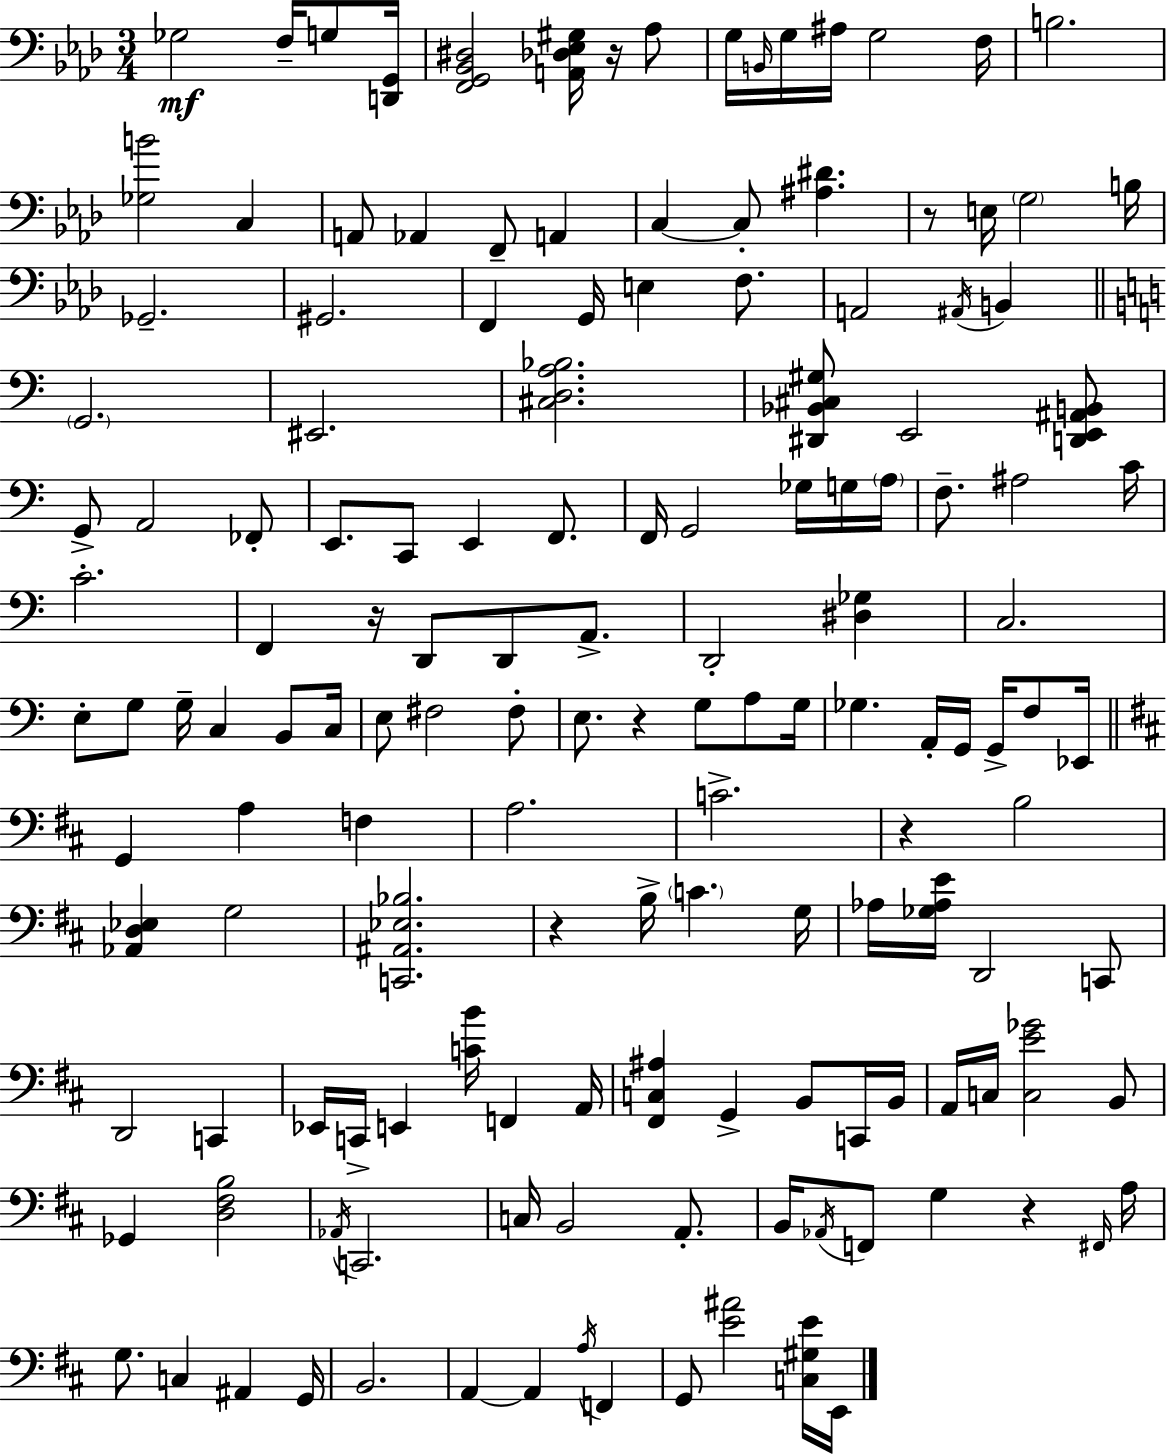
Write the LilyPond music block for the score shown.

{
  \clef bass
  \numericTimeSignature
  \time 3/4
  \key f \minor
  ges2\mf f16-- g8 <d, g,>16 | <f, g, bes, dis>2 <a, des ees gis>16 r16 aes8 | g16 \grace { b,16 } g16 ais16 g2 f16 | b2. | \break <ges b'>2 c4 | a,8 aes,4 f,8-- a,4 | c4~ c8-. <ais dis'>4. | r8 e16 \parenthesize g2 b16 | \break ges,2.-- | gis,2. | f,4 g,16 e4 f8. | a,2 \acciaccatura { ais,16 } b,4 | \break \bar "||" \break \key c \major \parenthesize g,2. | eis,2. | <cis d a bes>2. | <dis, bes, cis gis>8 e,2 <d, e, ais, b,>8 | \break g,8-> a,2 fes,8-. | e,8. c,8 e,4 f,8. | f,16 g,2 ges16 g16 \parenthesize a16 | f8.-- ais2 c'16 | \break c'2.-. | f,4 r16 d,8 d,8 a,8.-> | d,2-. <dis ges>4 | c2. | \break e8-. g8 g16-- c4 b,8 c16 | e8 fis2 fis8-. | e8. r4 g8 a8 g16 | ges4. a,16-. g,16 g,16-> f8 ees,16 | \break \bar "||" \break \key b \minor g,4 a4 f4 | a2. | c'2.-> | r4 b2 | \break <aes, d ees>4 g2 | <c, ais, ees bes>2. | r4 b16-> \parenthesize c'4. g16 | aes16 <ges aes e'>16 d,2 c,8 | \break d,2 c,4 | ees,16 c,16-> e,4 <c' b'>16 f,4 a,16 | <fis, c ais>4 g,4-> b,8 c,16 b,16 | a,16 c16 <c e' ges'>2 b,8 | \break ges,4 <d fis b>2 | \acciaccatura { aes,16 } c,2. | c16 b,2 a,8.-. | b,16 \acciaccatura { aes,16 } f,8 g4 r4 \grace { fis,16 } a16 | \break g8. c4 ais,4 g,16 | b,2. | a,4~ a,4 \acciaccatura { a16 } f,4 | g,8 <e' ais'>2 <c gis e'>16 e,16 | \break \bar "|."
}